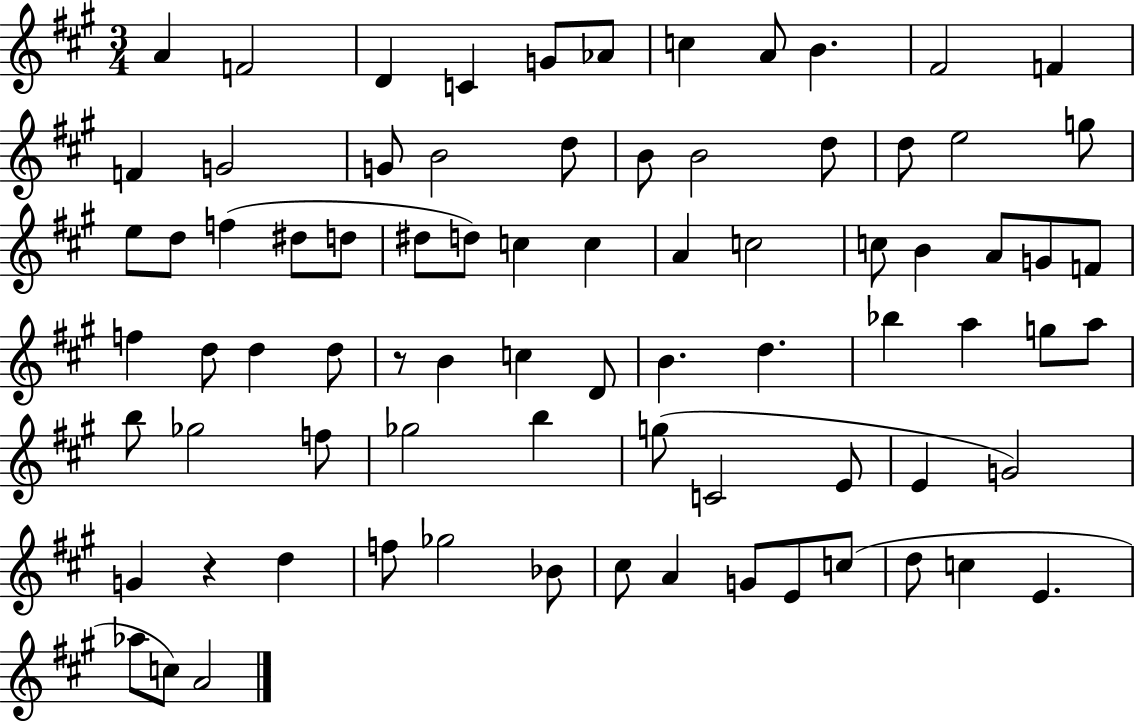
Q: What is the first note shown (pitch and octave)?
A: A4